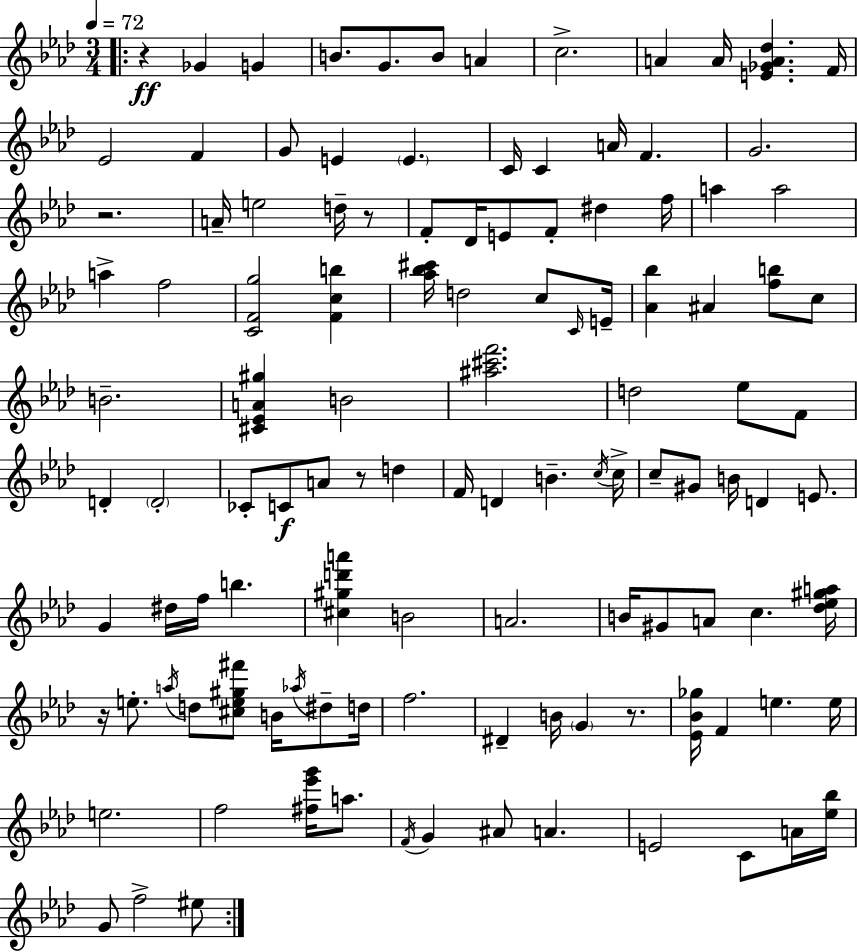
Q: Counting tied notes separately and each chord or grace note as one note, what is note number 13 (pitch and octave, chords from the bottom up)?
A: F4